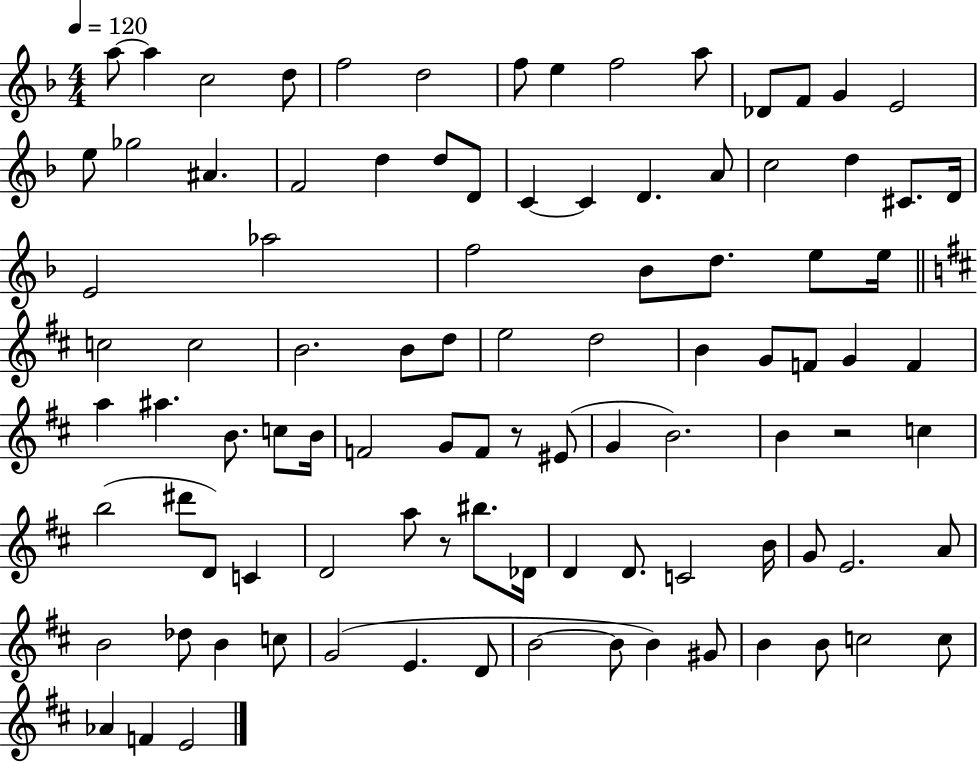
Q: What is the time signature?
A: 4/4